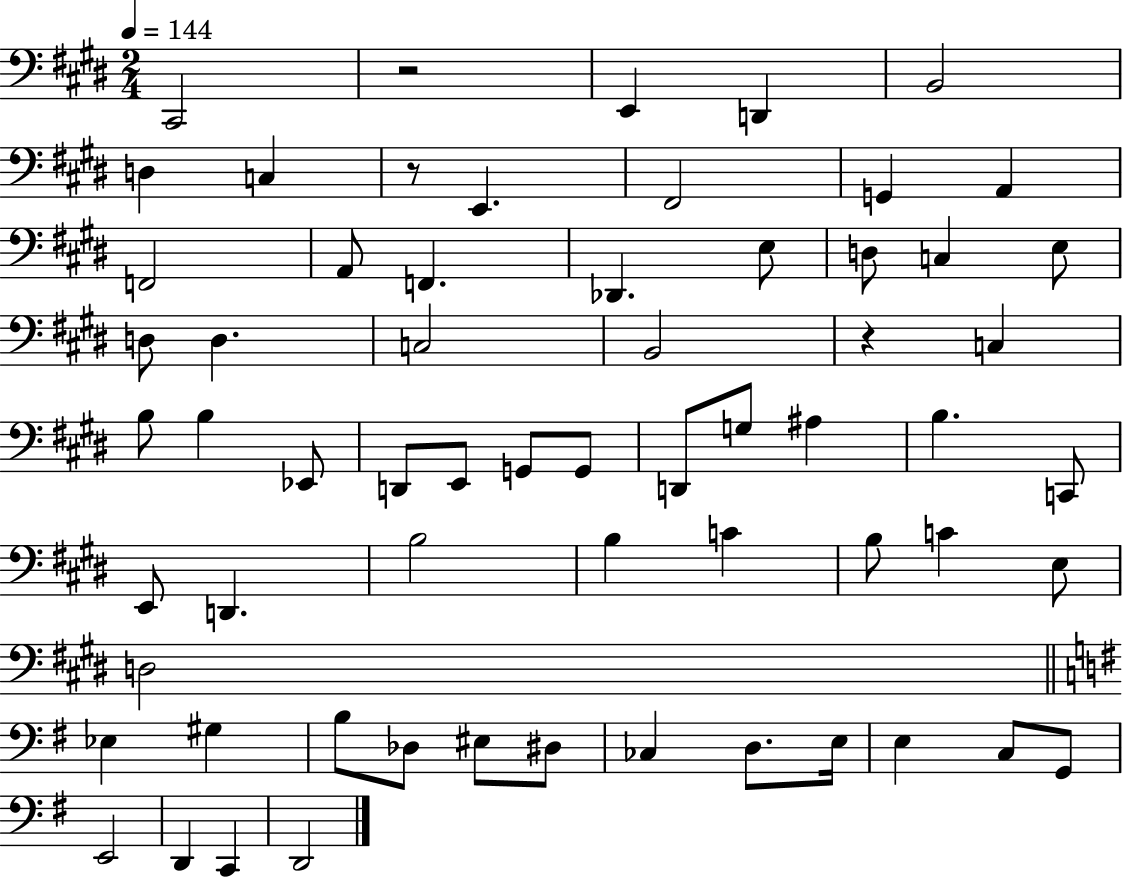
X:1
T:
M:2/4
L:1/8
Q:1/4=144
K:E clef=bass
C,,4 | z4 | E,,2 =D,,2 | B,,4 |
=D,2 =C,2 | z E,,3 | F,,4 | =G,,2 A,,2 |
=F,,4 | A,, =F,,3 | _D,,3 E, | =D, =C,2 E, |
=D, =D,3 | =C,4 | B,,4 | z2 =C,2 |
B, B,2 _E,, | =D,, E,, =G,, =G,, | =D,, =G, ^A,2 | B,3 =C,, |
E,, =D,,3 | B,4 | B,2 =C2 | B, =C2 E, |
=D,4 ||
K:Em clef=bass
_E,2 ^G,2 | B, _D, ^E, ^D, | _C,2 D,3/2 E,/2 | E,2 C, G,, |
E,,4 | D,,2 C,,2 | D,,4 |]